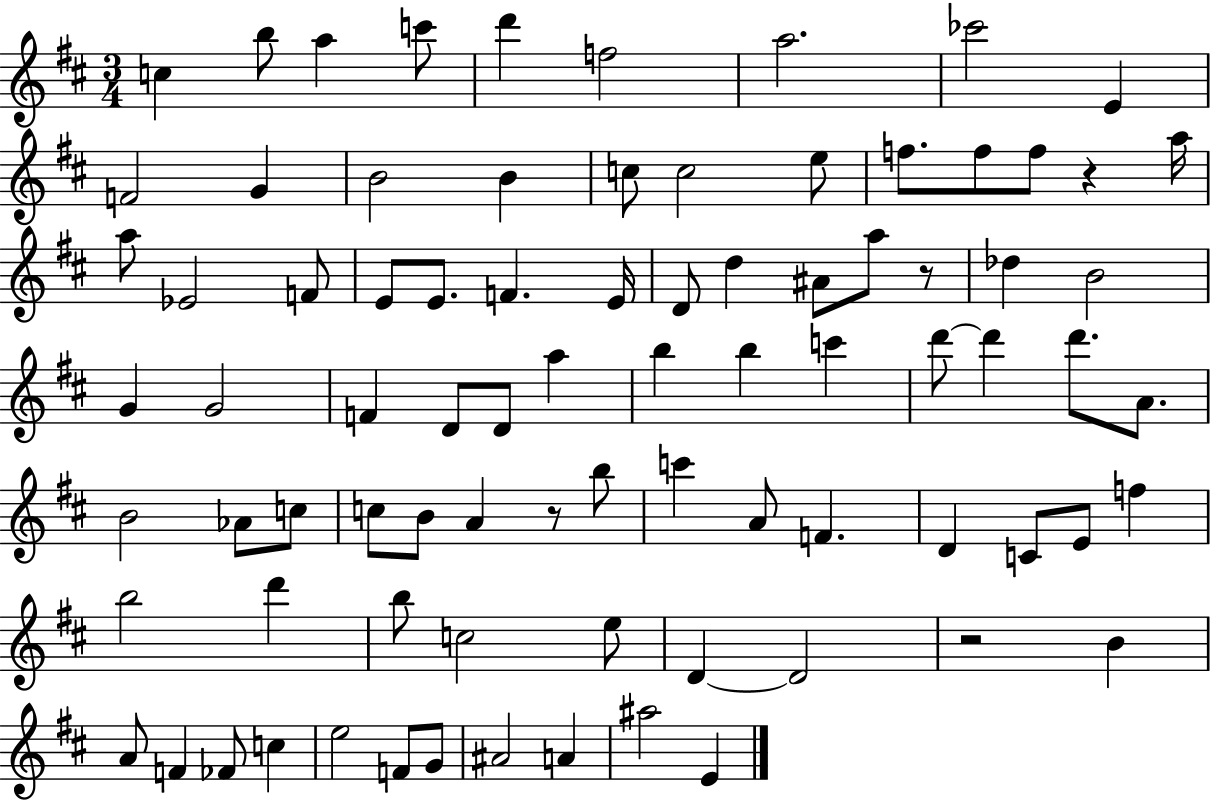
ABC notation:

X:1
T:
M:3/4
L:1/8
K:D
=c2 b a2 =c' | d'2 =f4 | a6 | _c'4 E2 |
=F4 G2 | B4 B2 | =c =c4 e | =f3/2 =f =f z2 a/2 |
a _E4 =F | E E3/2 =F3 E/2 | D d2 ^A =a z | _d2 B4 |
G2 G4 | =F2 D D a2 | b2 b2 =c'2 | d'- d'2 d'3/2 A3/2 |
B4 _A =c | =c B A2 z b | =c'2 A =F3 | D2 =C E =f2 |
b4 d'2 | b =c4 e | D2- D4 | z4 B2 |
A =F2 _F =c2 | e4 =F G | ^A4 =A2 | ^a4 E2 |]